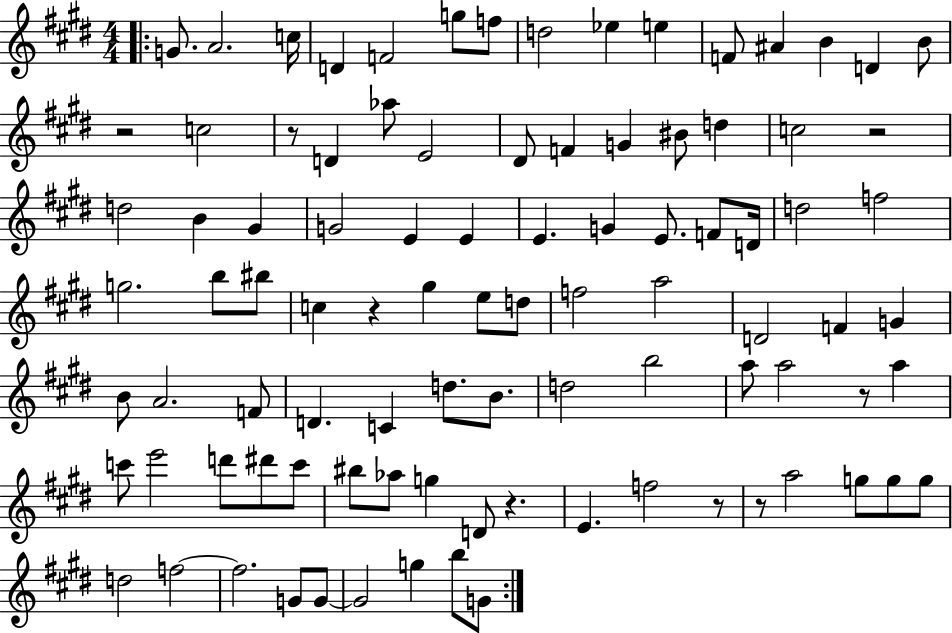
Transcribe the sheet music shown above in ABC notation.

X:1
T:
M:4/4
L:1/8
K:E
|: =G3/2 A6 =c/2 | =D2 =F4 =g =f | =d4 _e2 =e2 | =F ^A2 B2 =D2 B |
z4 =c4 | z =D2 _a E4 | D =F2 =G2 ^B =d2 | =c4 z4 |
=d4 B2 G2 | =G4 E2 E2 | E3 =G2 E3/2 =F =D/2 | =d4 =f4 |
=g6 b ^b | =c2 z2 g2 e =d | =f4 a4 | =D4 =F2 =G2 |
B A6 =F | =D3 =C2 =d3/2 B3/2 | =d4 b4 | a a4 z a2 |
=c' e'4 =d' ^d' =c' | ^b _a =g2 =D z3 | E3 =f4 z | z a4 =g =g =g |
=d4 =f4- | =f6 =G =G- | =G4 =g2 b =G :|